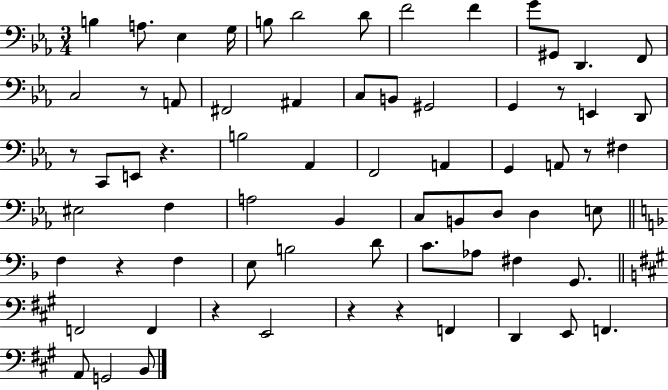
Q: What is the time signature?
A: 3/4